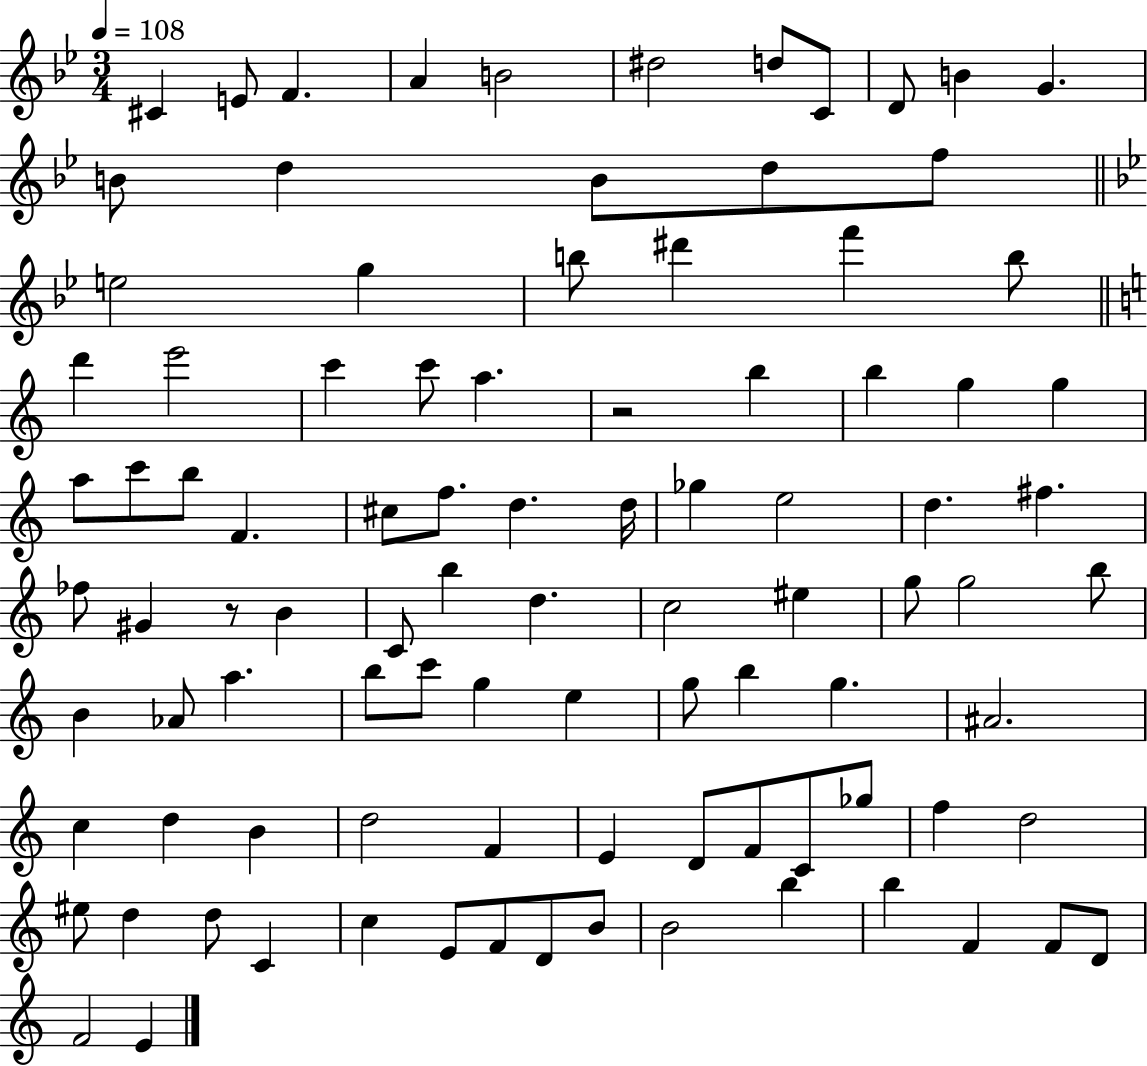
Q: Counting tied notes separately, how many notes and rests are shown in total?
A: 96